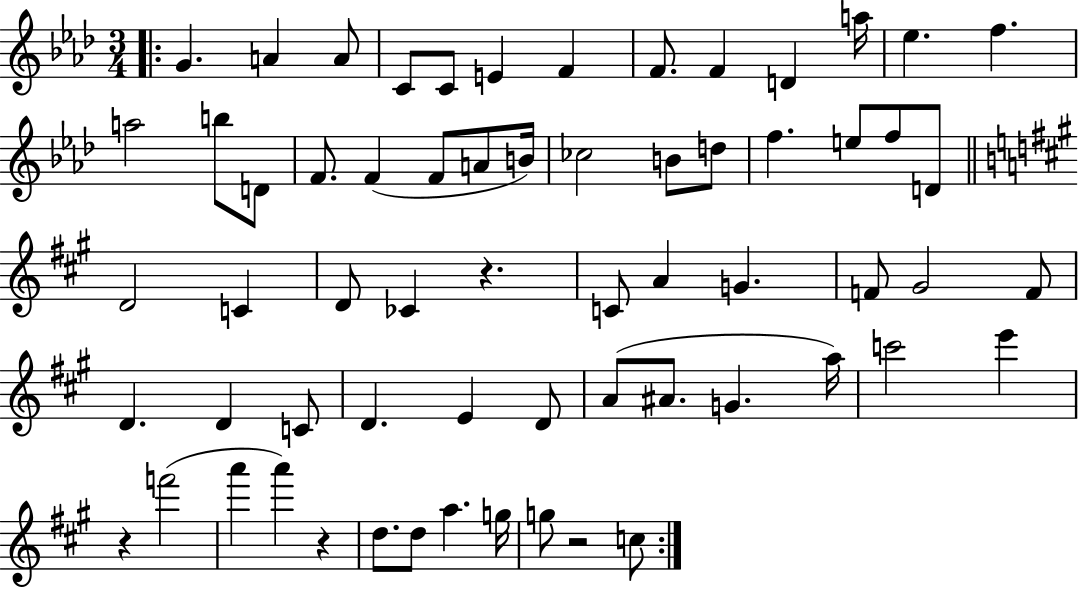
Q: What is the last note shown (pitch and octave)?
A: C5